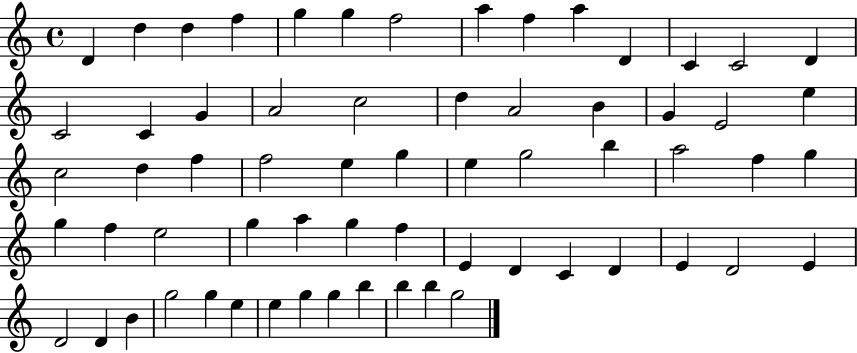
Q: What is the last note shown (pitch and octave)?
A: G5